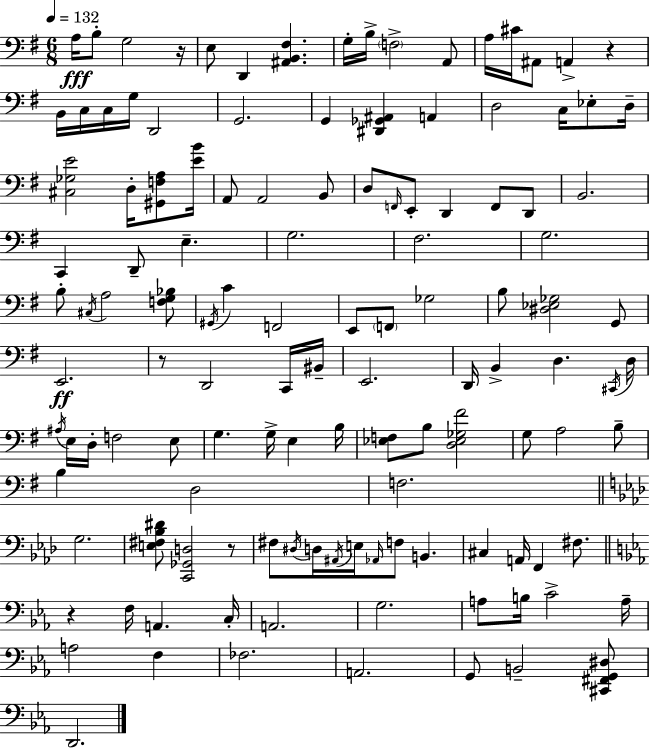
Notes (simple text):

A3/s B3/e G3/h R/s E3/e D2/q [A#2,B2,F#3]/q. G3/s B3/s F3/h A2/e A3/s C#4/s A#2/e A2/q R/q B2/s C3/s C3/s G3/s D2/h G2/h. G2/q [D#2,Gb2,A#2]/q A2/q D3/h C3/s Eb3/e D3/s [C#3,Gb3,E4]/h D3/s [G#2,F3,A3]/e [E4,B4]/s A2/e A2/h B2/e D3/e {F2/s} E2/e D2/q F2/e D2/e B2/h. C2/q D2/e E3/q. G3/h. F#3/h. G3/h. B3/e {C#3/s} A3/h [F3,G3,Bb3]/e {G#2/s} C4/q F2/h E2/e F2/e Gb3/h B3/e [D#3,Eb3,Gb3]/h G2/e E2/h. R/e D2/h C2/s B#2/s E2/h. D2/s B2/q D3/q. {C#2/s} D3/s {A#3/s} E3/s D3/s F3/h E3/e G3/q. G3/s E3/q B3/s [Eb3,F3]/e B3/e [D3,Eb3,Gb3,F#4]/h G3/e A3/h B3/e B3/q D3/h F3/h. G3/h. [E3,F#3,Bb3,D#4]/e [C2,Gb2,D3]/h R/e F#3/e {D#3/s} D3/s {A#2/s} E3/s {Ab2/s} F3/e B2/q. C#3/q A2/s F2/q F#3/e. R/q F3/s A2/q. C3/s A2/h. G3/h. A3/e B3/s C4/h A3/s A3/h F3/q Fb3/h. A2/h. G2/e B2/h [C#2,F#2,G2,D#3]/e D2/h.